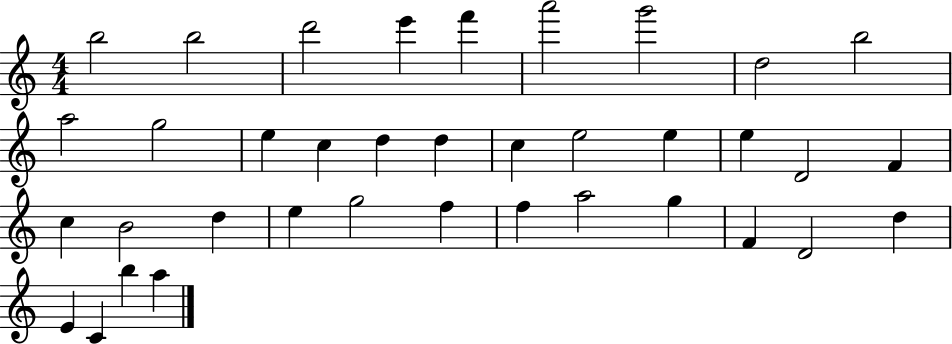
{
  \clef treble
  \numericTimeSignature
  \time 4/4
  \key c \major
  b''2 b''2 | d'''2 e'''4 f'''4 | a'''2 g'''2 | d''2 b''2 | \break a''2 g''2 | e''4 c''4 d''4 d''4 | c''4 e''2 e''4 | e''4 d'2 f'4 | \break c''4 b'2 d''4 | e''4 g''2 f''4 | f''4 a''2 g''4 | f'4 d'2 d''4 | \break e'4 c'4 b''4 a''4 | \bar "|."
}